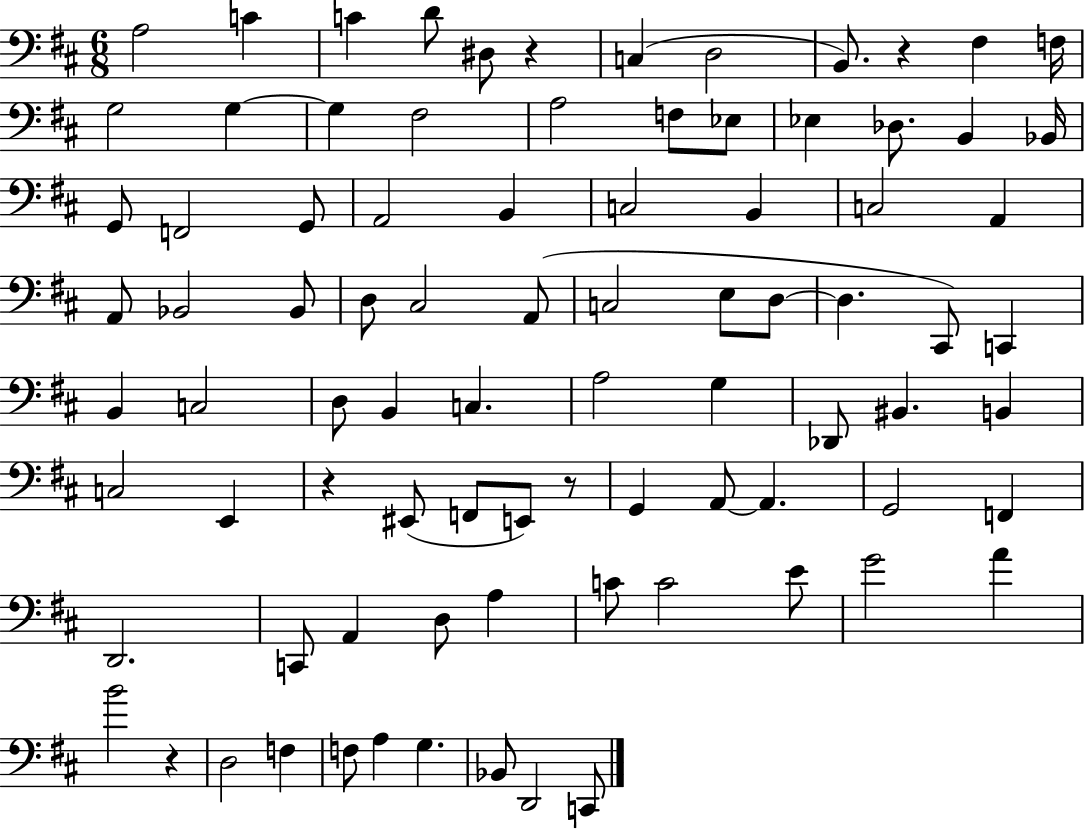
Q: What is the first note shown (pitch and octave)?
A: A3